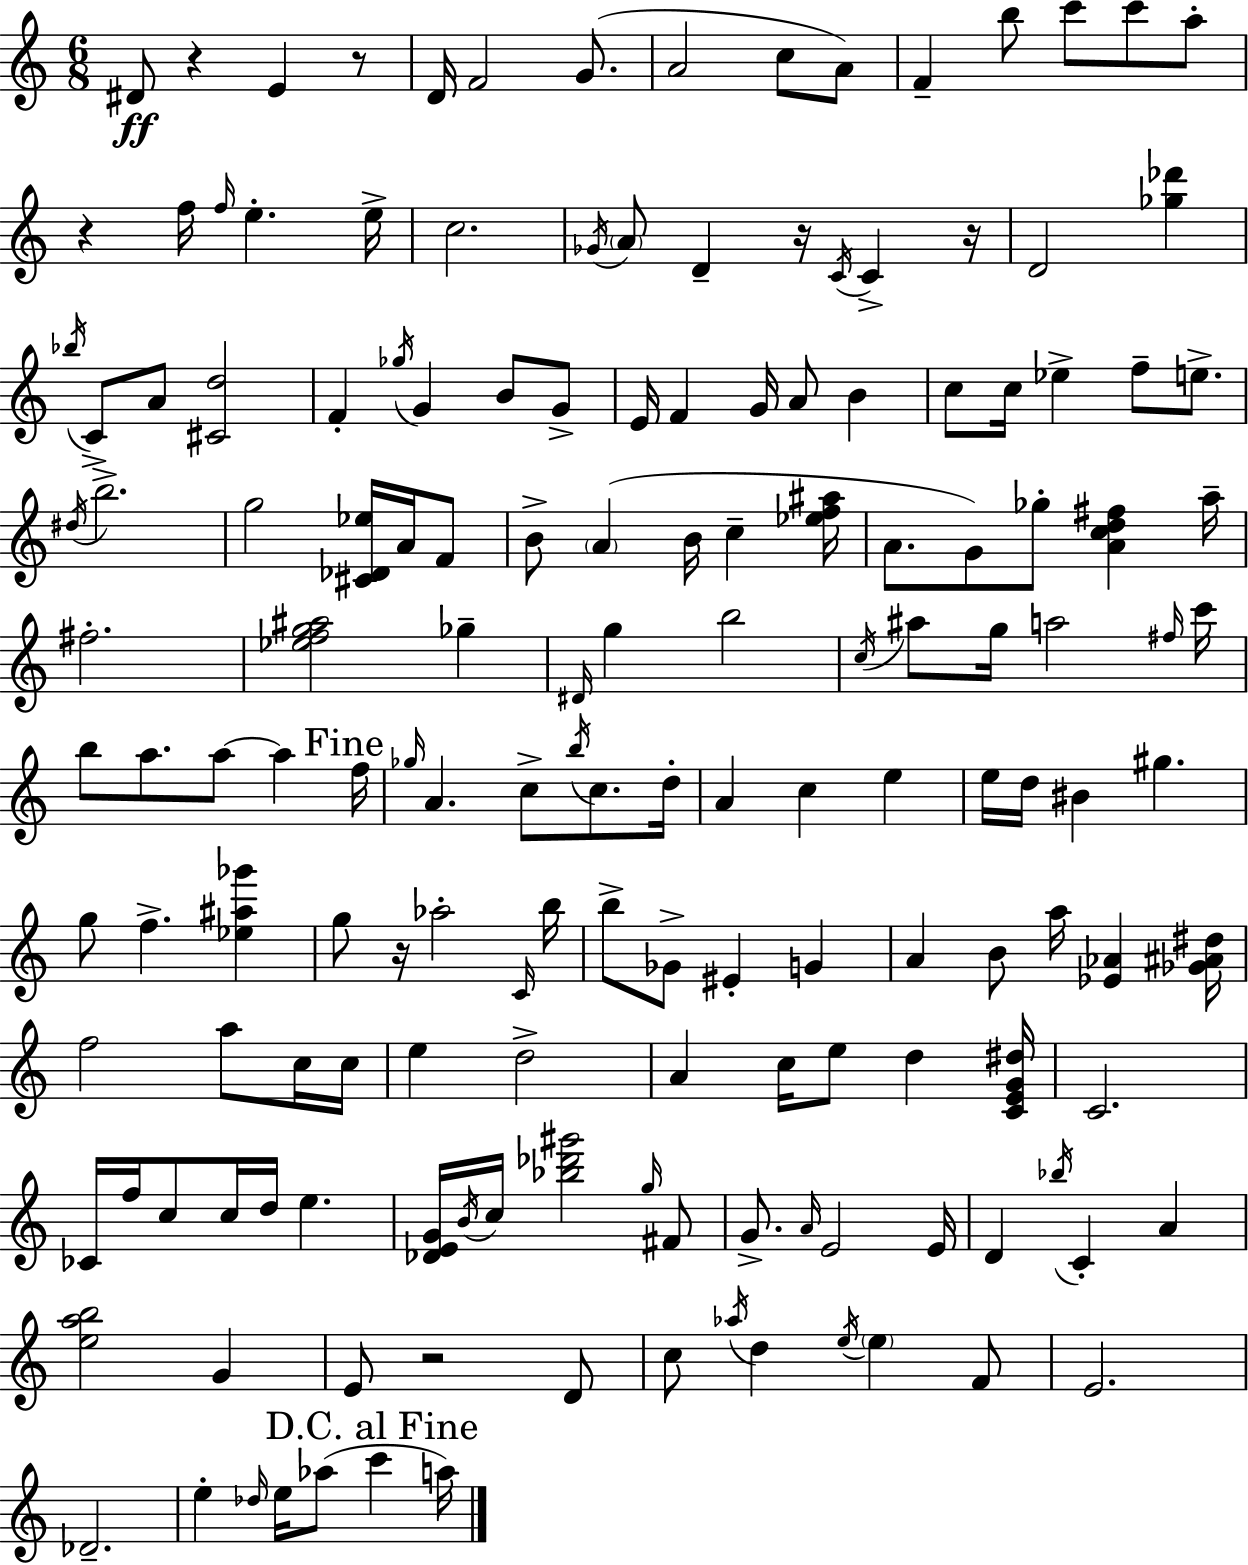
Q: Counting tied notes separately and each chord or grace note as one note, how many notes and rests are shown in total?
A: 163